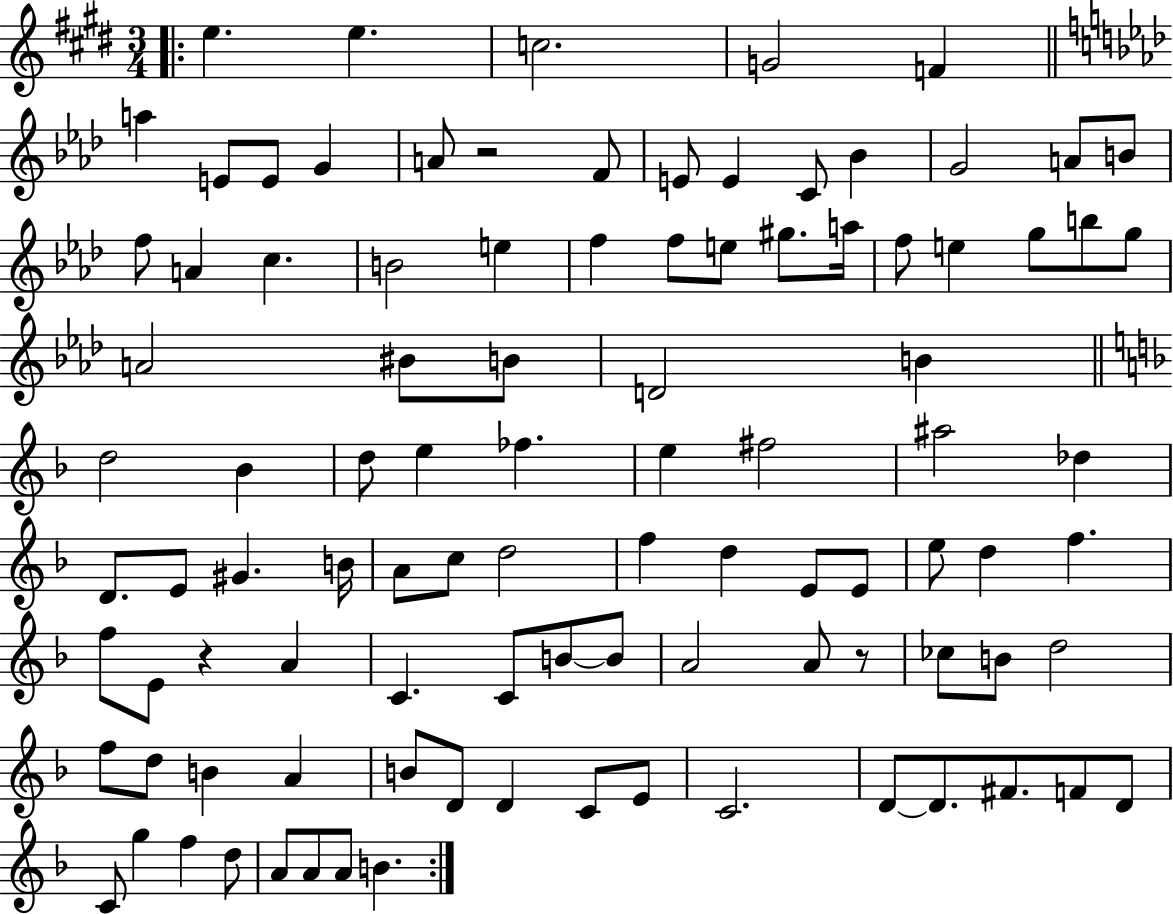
{
  \clef treble
  \numericTimeSignature
  \time 3/4
  \key e \major
  \repeat volta 2 { \bar ".|:" e''4. e''4. | c''2. | g'2 f'4 | \bar "||" \break \key aes \major a''4 e'8 e'8 g'4 | a'8 r2 f'8 | e'8 e'4 c'8 bes'4 | g'2 a'8 b'8 | \break f''8 a'4 c''4. | b'2 e''4 | f''4 f''8 e''8 gis''8. a''16 | f''8 e''4 g''8 b''8 g''8 | \break a'2 bis'8 b'8 | d'2 b'4 | \bar "||" \break \key f \major d''2 bes'4 | d''8 e''4 fes''4. | e''4 fis''2 | ais''2 des''4 | \break d'8. e'8 gis'4. b'16 | a'8 c''8 d''2 | f''4 d''4 e'8 e'8 | e''8 d''4 f''4. | \break f''8 e'8 r4 a'4 | c'4. c'8 b'8~ b'8 | a'2 a'8 r8 | ces''8 b'8 d''2 | \break f''8 d''8 b'4 a'4 | b'8 d'8 d'4 c'8 e'8 | c'2. | d'8~ d'8. fis'8. f'8 d'8 | \break c'8 g''4 f''4 d''8 | a'8 a'8 a'8 b'4. | }
}